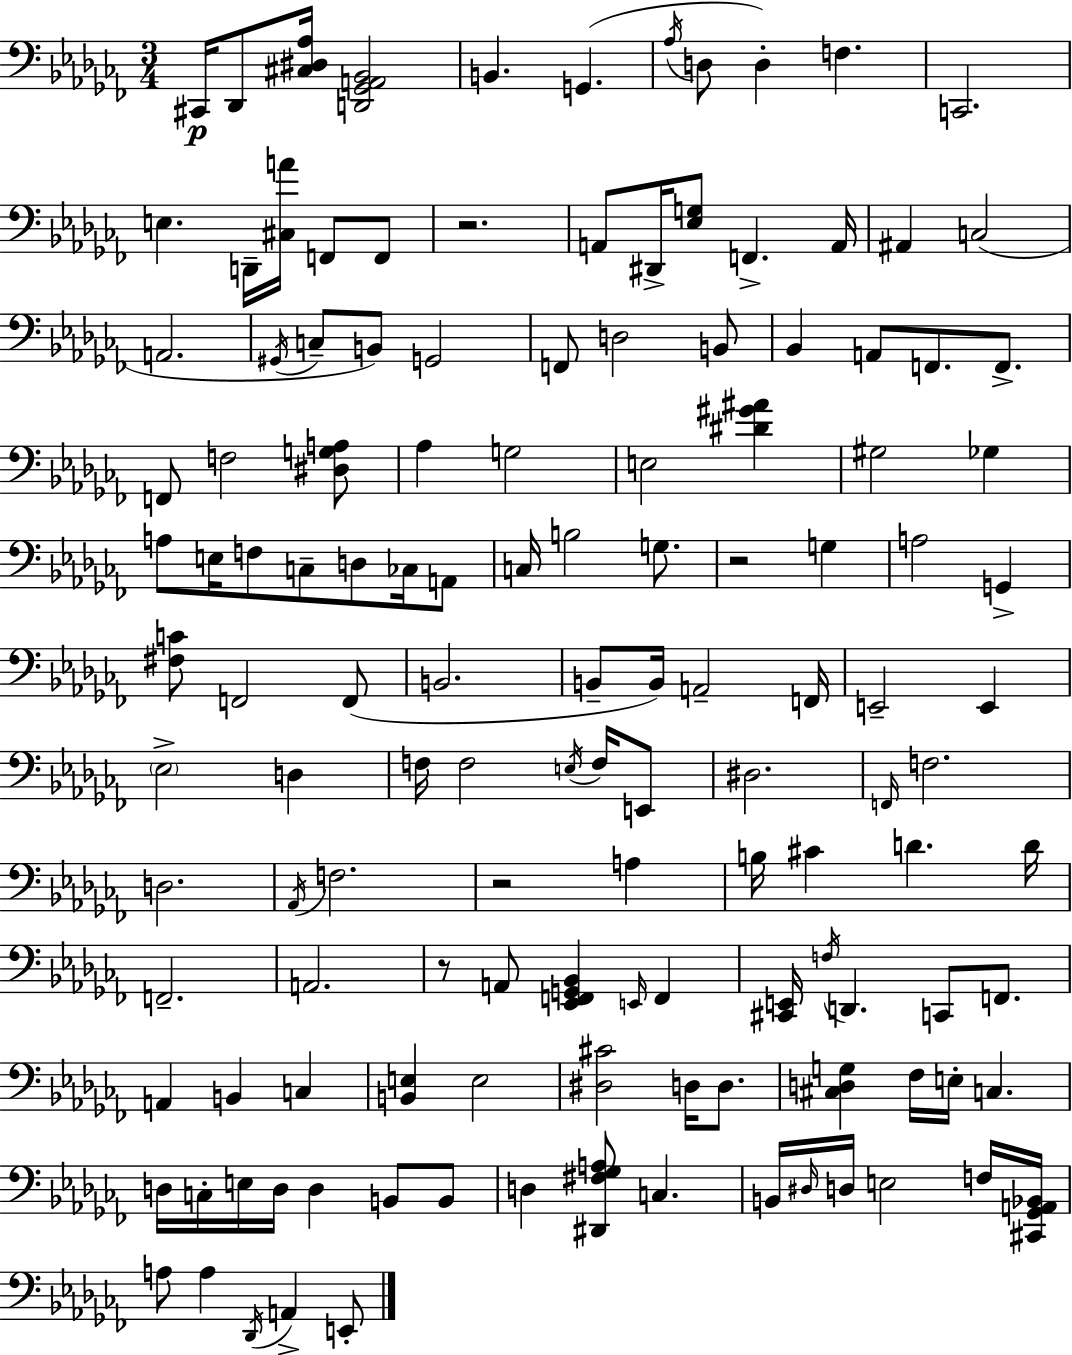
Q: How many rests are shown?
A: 4